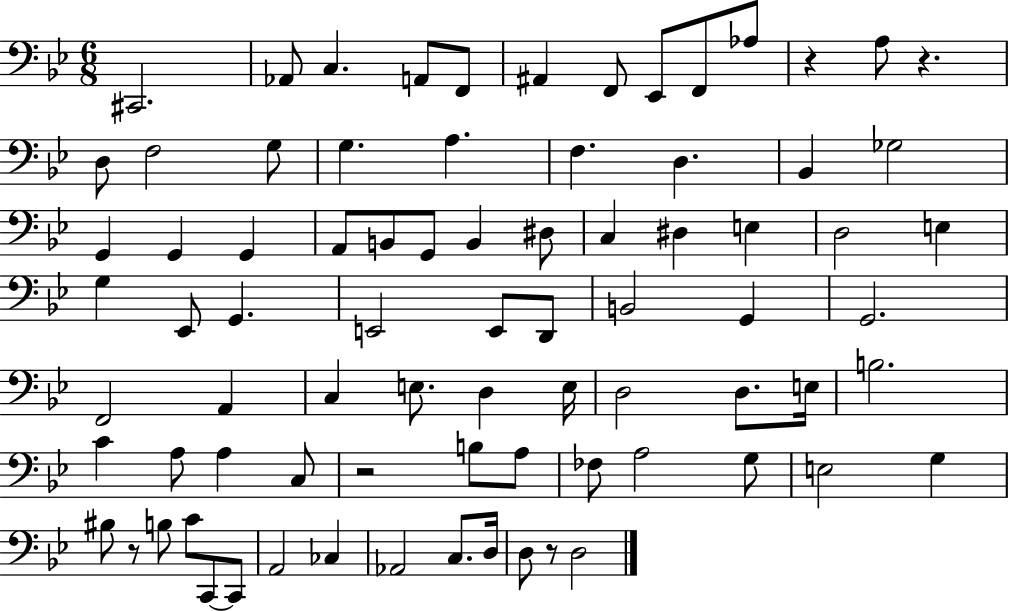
X:1
T:
M:6/8
L:1/8
K:Bb clef=bass
^C,,6 | _A,, C,3 =A,, F,, | ^A,,2 F,, E,, F,, _A, | z2 A, z3 |
D, F,4 G, | G,3 A,3 | F,3 D,3 | B,,2 _G,4 |
G,,2 G,,2 G,,2 | A,, =B,, G,, =B,,2 ^D, | C,2 ^D,2 =E,2 | D,4 =E,2 |
G,2 E,, G,,3 | =E,,4 =E,, D,, | =B,,4 G,,2 | G,,6 |
F,,4 A,,2 | C,2 =E,3/2 D,2 =E,/2 | D,4 D,3/2 =E,/2 | =B,6 |
C2 A, A,2 C, | z4 =B, A, | _F, A,4 G, | =E,4 G,2 |
^B, z =B, C C,,- C,, | A,,4 _C,2 | _A,,4 C,3/2 D,/2 | D, z D,4 |]